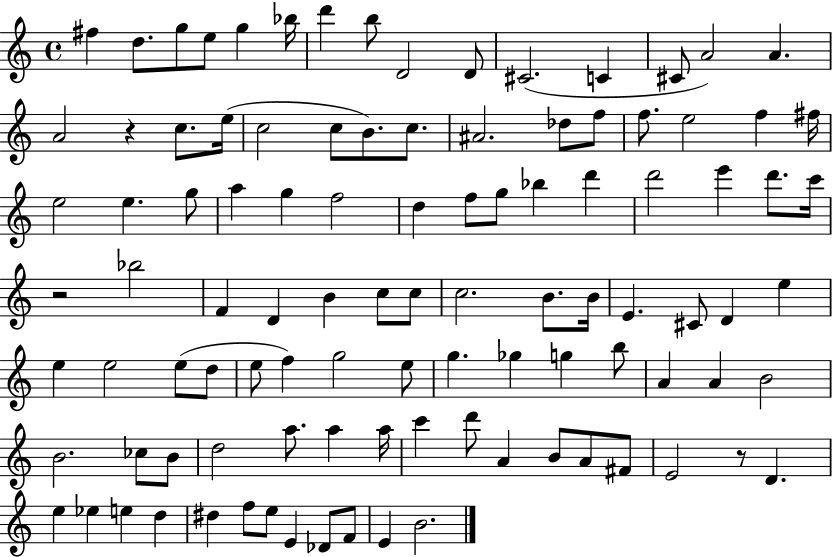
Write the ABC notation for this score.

X:1
T:
M:C
L:1/8
K:C
^f2 d3/2 g e g2 _b/2 | d'2 b D4 D | (^C6 =C2 | ^C A4) A3 |
A4 z2 c3/2 (e/2 | c4 c B3/2) c3/2 | ^A6 _d f | f3/2 e4 f2 ^f/2 |
e4 e3 g | a2 g2 f4 | d2 f g _b2 d'2 | d'4 e'2 d'3/2 c'/2 |
z4 _b4 | F2 D2 B2 c c | c6 B3/2 B/2 | E3 ^C D2 e2 |
e2 e4 (e d | e f2) g4 e | g3 _g2 =g2 b | A2 A2 B4 |
B6 _c B | d4 a3/2 a2 a/2 | c'2 d' A2 B A ^F | E4 z D3 |
e2 _e2 =e2 d2 | ^d2 f e E2 _D F | E2 B6 |]